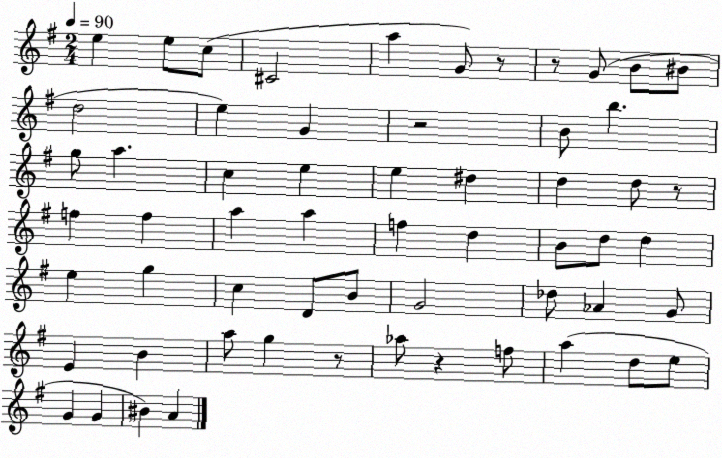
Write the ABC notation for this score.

X:1
T:
M:2/4
L:1/8
Q:1/4=90
K:G
e2 e (c | ^C4 | a2 G) z | z (G B ^B |
d4 | e2) G2 | z4 | B b3 |
g a3 | c2 e2 | e2 ^d2 | d2 d z |
=f2 =f2 | a2 a2 | =f2 d2 | B d d2 |
e2 g2 | c2 D B | G4 | _d _A2 G |
E2 B2 | a g2 z | _a z2 =f | (a2 d e |
G2 G2 | ^B2) A2 |]